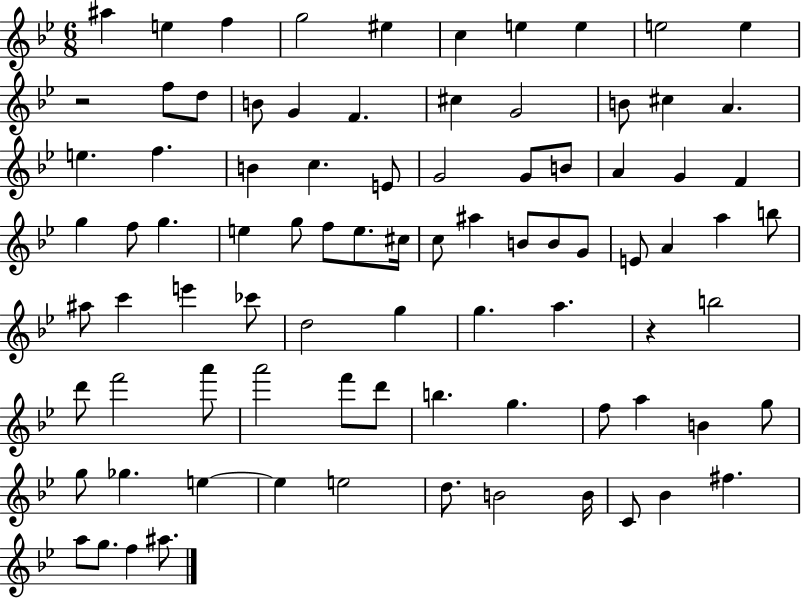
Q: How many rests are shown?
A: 2